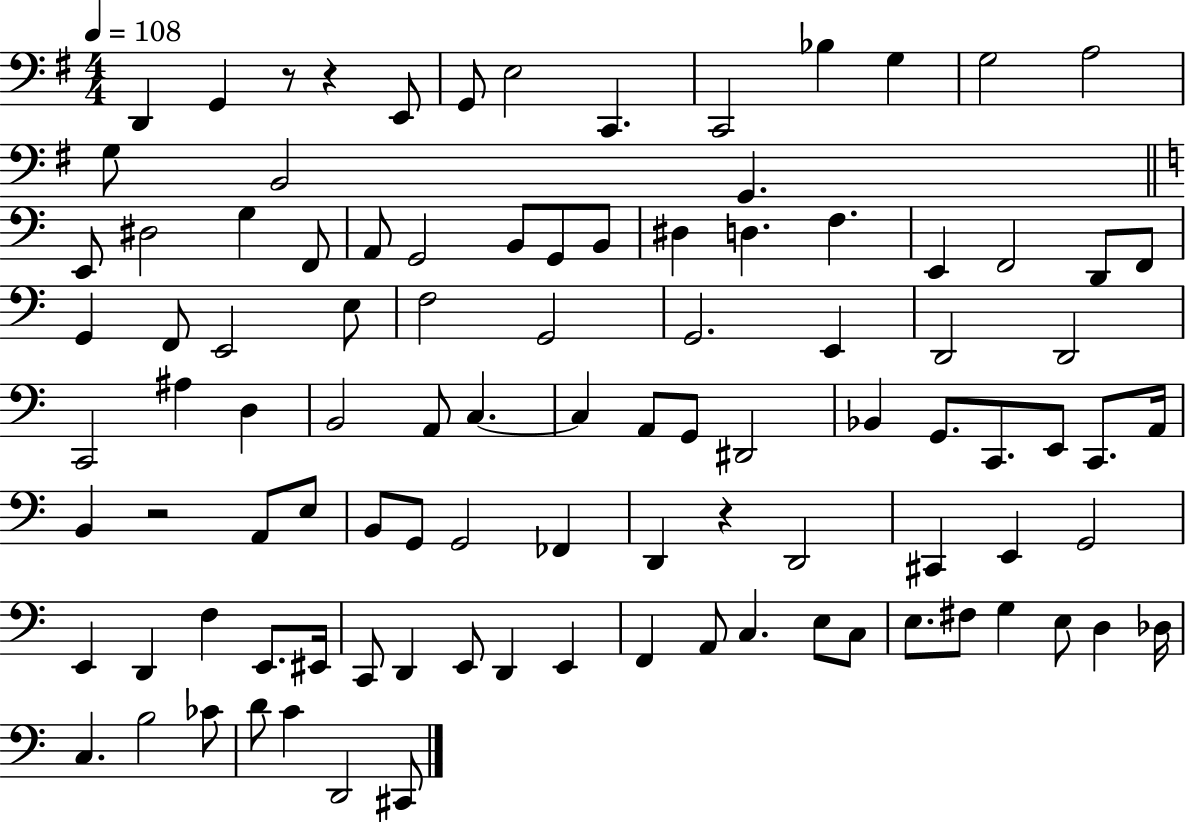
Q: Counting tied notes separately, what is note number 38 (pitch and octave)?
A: E2